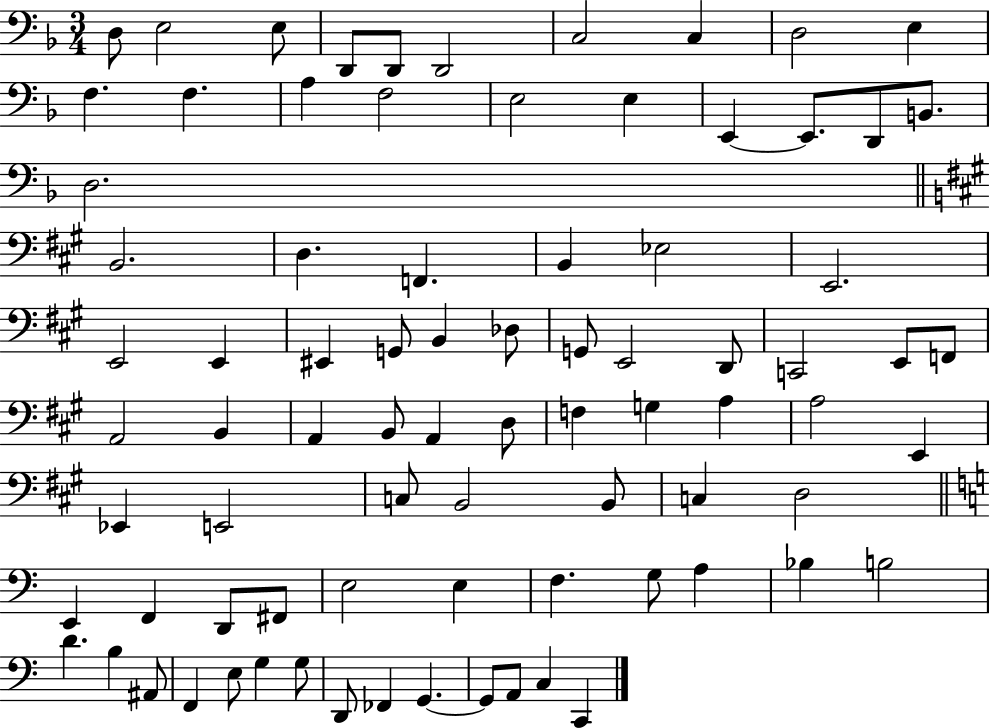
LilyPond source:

{
  \clef bass
  \numericTimeSignature
  \time 3/4
  \key f \major
  d8 e2 e8 | d,8 d,8 d,2 | c2 c4 | d2 e4 | \break f4. f4. | a4 f2 | e2 e4 | e,4~ e,8. d,8 b,8. | \break d2. | \bar "||" \break \key a \major b,2. | d4. f,4. | b,4 ees2 | e,2. | \break e,2 e,4 | eis,4 g,8 b,4 des8 | g,8 e,2 d,8 | c,2 e,8 f,8 | \break a,2 b,4 | a,4 b,8 a,4 d8 | f4 g4 a4 | a2 e,4 | \break ees,4 e,2 | c8 b,2 b,8 | c4 d2 | \bar "||" \break \key a \minor e,4 f,4 d,8 fis,8 | e2 e4 | f4. g8 a4 | bes4 b2 | \break d'4. b4 ais,8 | f,4 e8 g4 g8 | d,8 fes,4 g,4.~ | g,8 a,8 c4 c,4 | \break \bar "|."
}